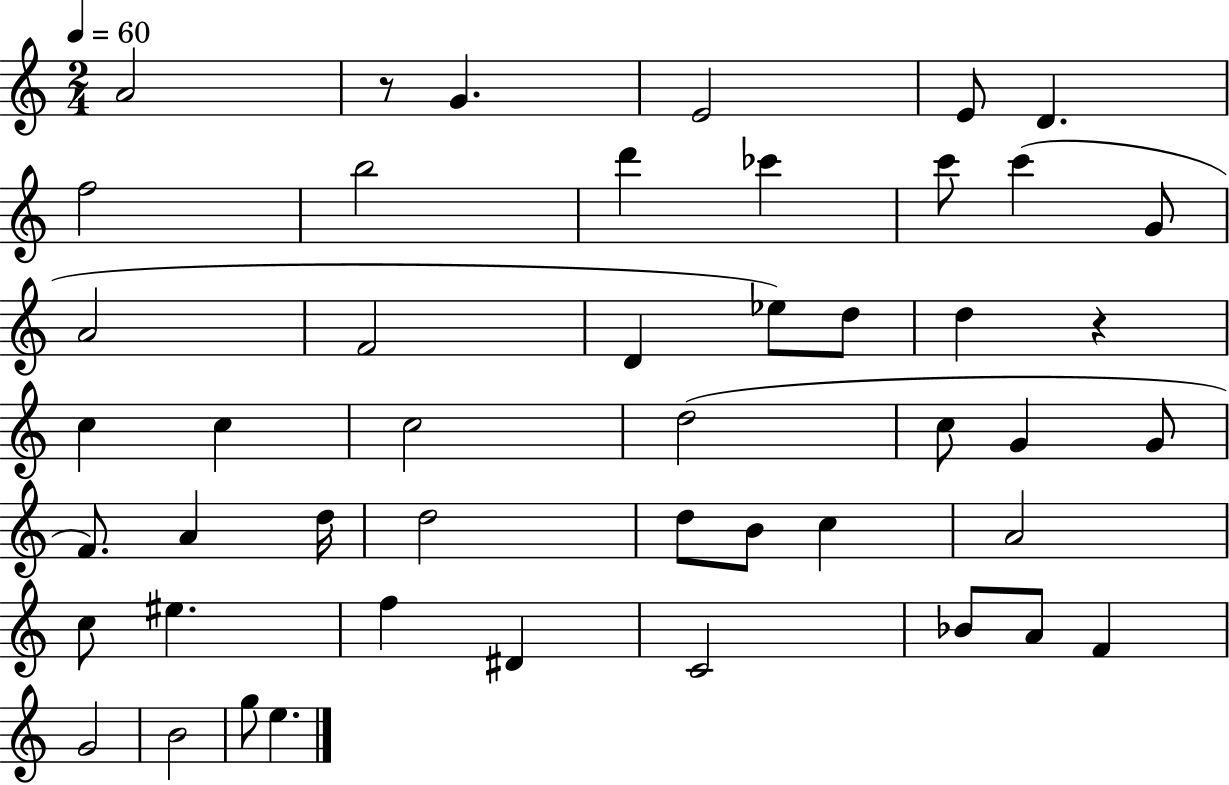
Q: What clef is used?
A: treble